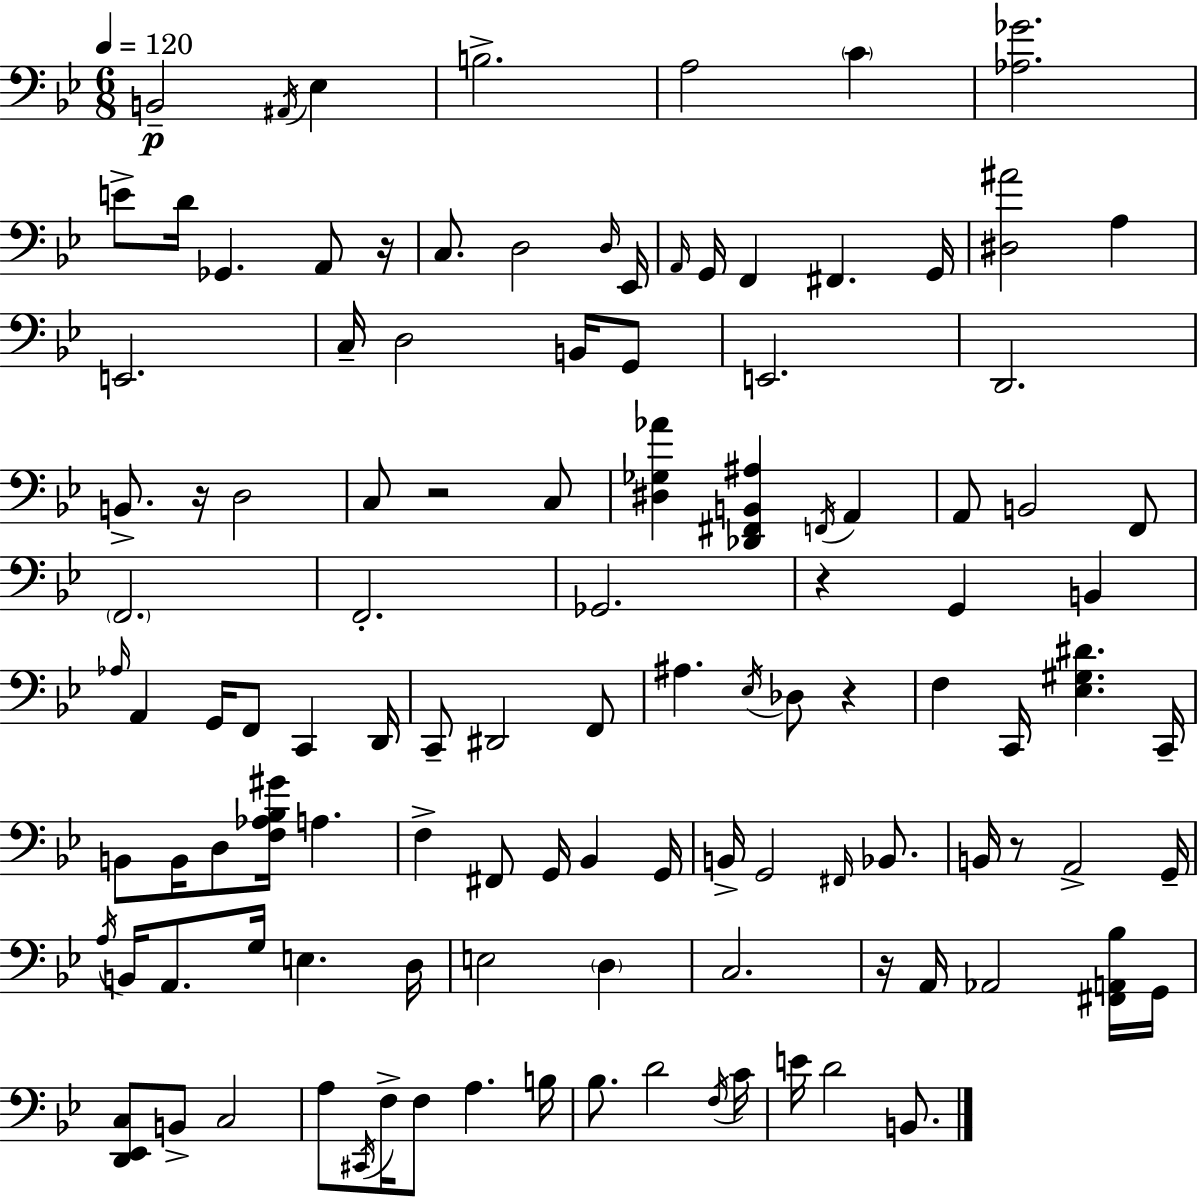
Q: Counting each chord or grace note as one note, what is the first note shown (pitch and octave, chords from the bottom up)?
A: B2